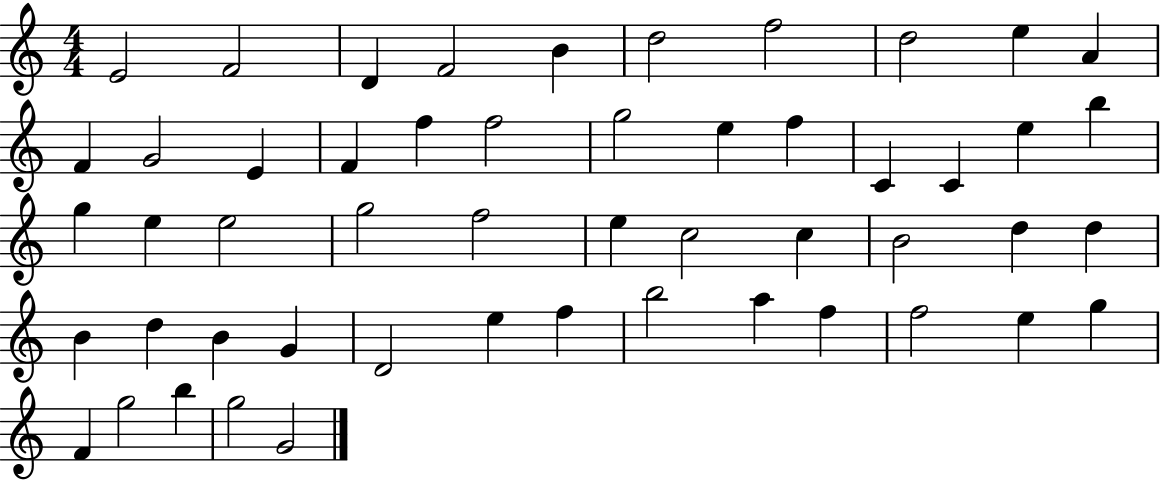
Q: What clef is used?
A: treble